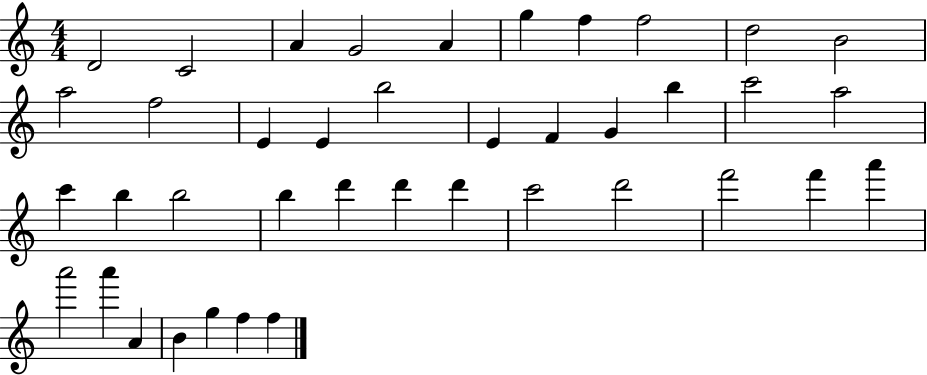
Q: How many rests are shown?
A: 0